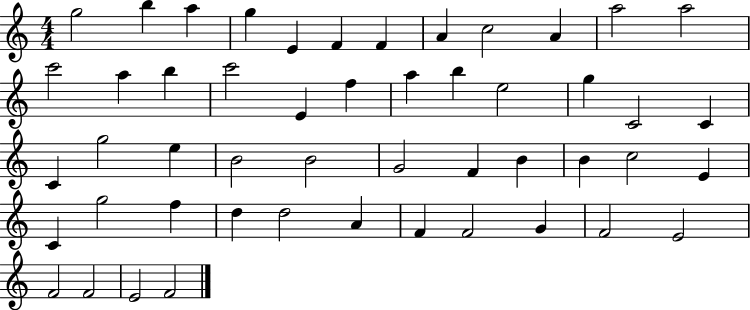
{
  \clef treble
  \numericTimeSignature
  \time 4/4
  \key c \major
  g''2 b''4 a''4 | g''4 e'4 f'4 f'4 | a'4 c''2 a'4 | a''2 a''2 | \break c'''2 a''4 b''4 | c'''2 e'4 f''4 | a''4 b''4 e''2 | g''4 c'2 c'4 | \break c'4 g''2 e''4 | b'2 b'2 | g'2 f'4 b'4 | b'4 c''2 e'4 | \break c'4 g''2 f''4 | d''4 d''2 a'4 | f'4 f'2 g'4 | f'2 e'2 | \break f'2 f'2 | e'2 f'2 | \bar "|."
}